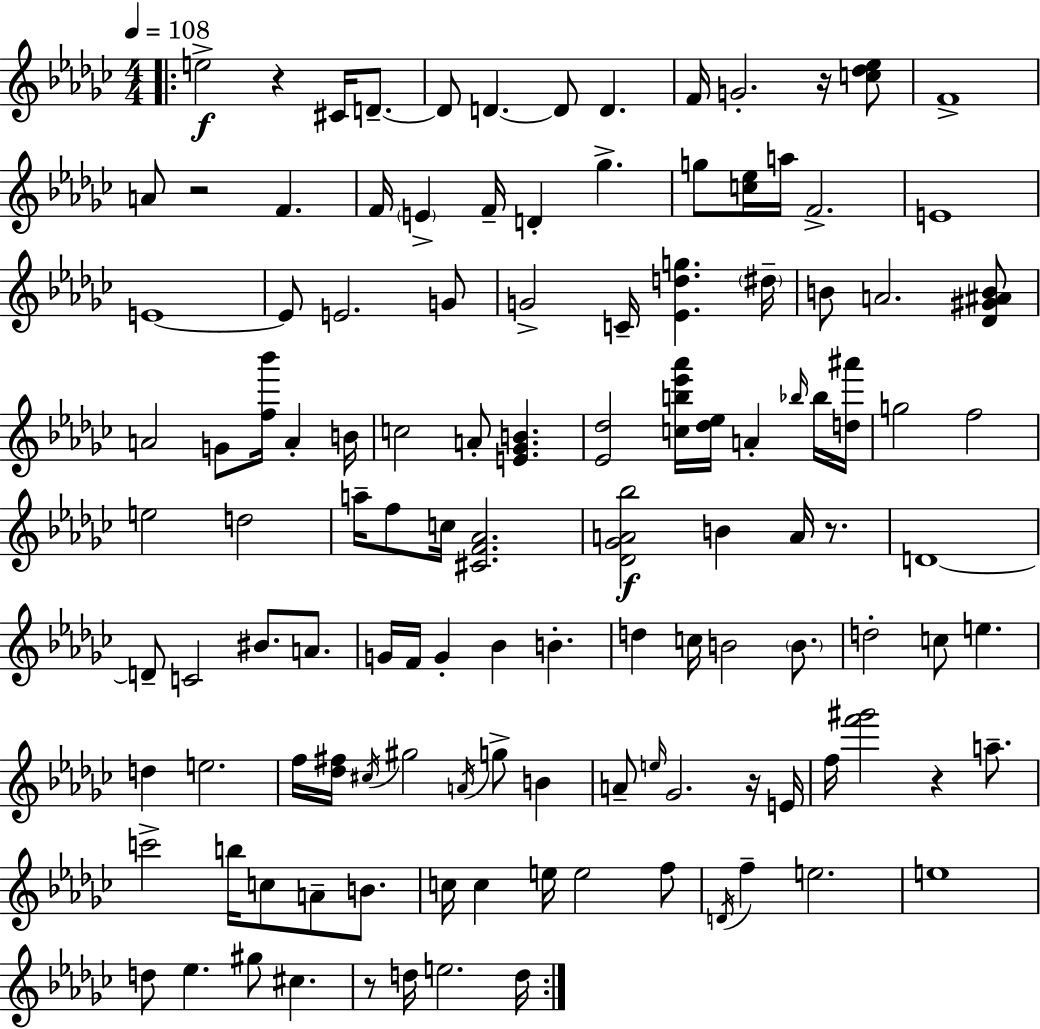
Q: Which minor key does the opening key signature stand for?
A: Eb minor